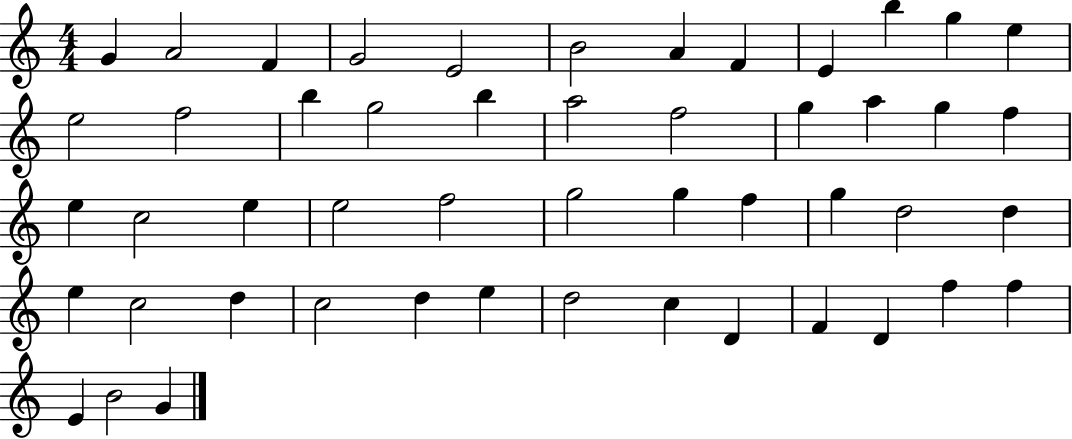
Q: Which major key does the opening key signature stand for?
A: C major